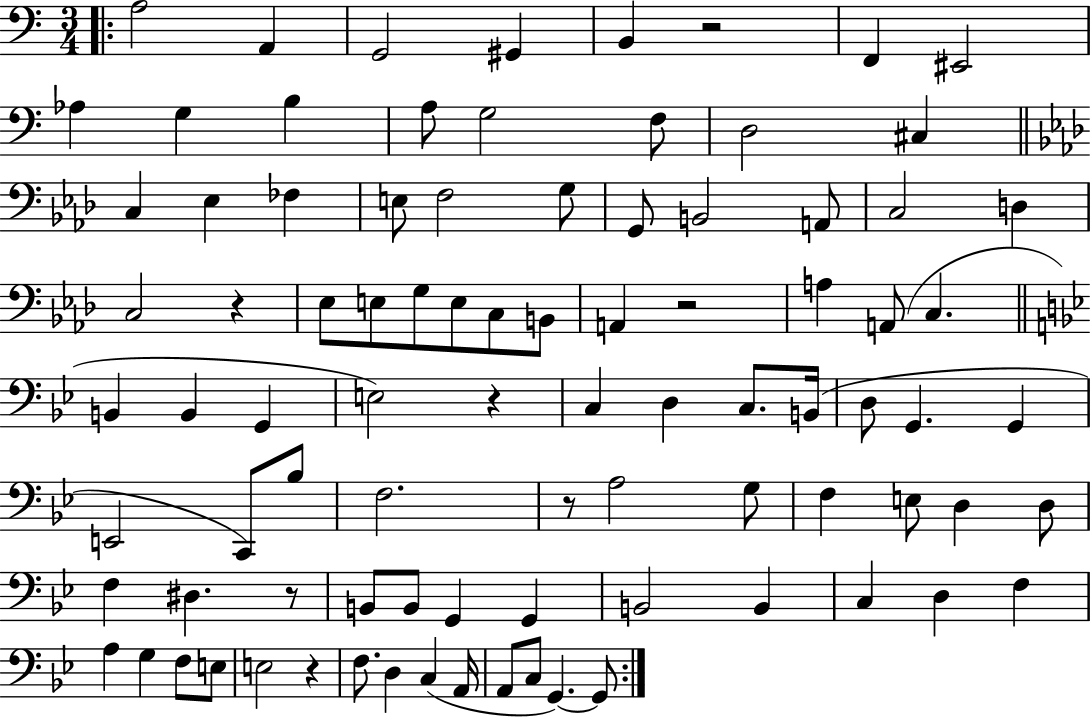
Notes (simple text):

A3/h A2/q G2/h G#2/q B2/q R/h F2/q E#2/h Ab3/q G3/q B3/q A3/e G3/h F3/e D3/h C#3/q C3/q Eb3/q Fb3/q E3/e F3/h G3/e G2/e B2/h A2/e C3/h D3/q C3/h R/q Eb3/e E3/e G3/e E3/e C3/e B2/e A2/q R/h A3/q A2/e C3/q. B2/q B2/q G2/q E3/h R/q C3/q D3/q C3/e. B2/s D3/e G2/q. G2/q E2/h C2/e Bb3/e F3/h. R/e A3/h G3/e F3/q E3/e D3/q D3/e F3/q D#3/q. R/e B2/e B2/e G2/q G2/q B2/h B2/q C3/q D3/q F3/q A3/q G3/q F3/e E3/e E3/h R/q F3/e. D3/q C3/q A2/s A2/e C3/e G2/q. G2/e